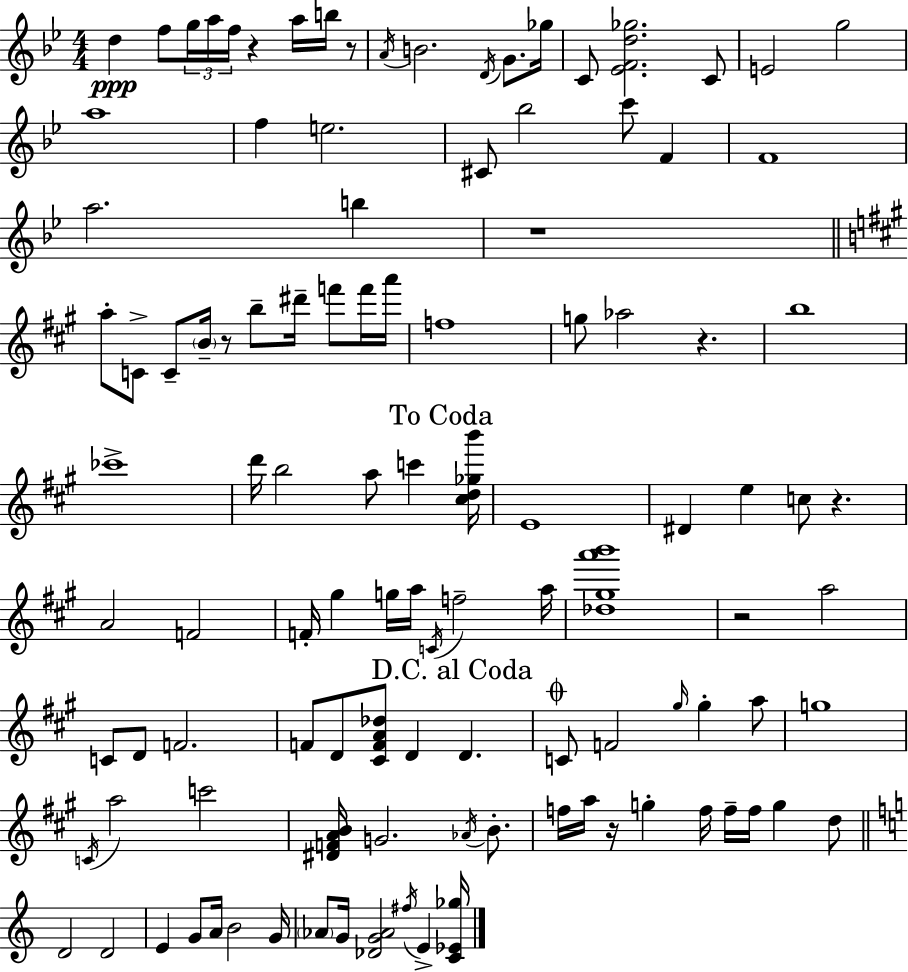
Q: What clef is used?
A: treble